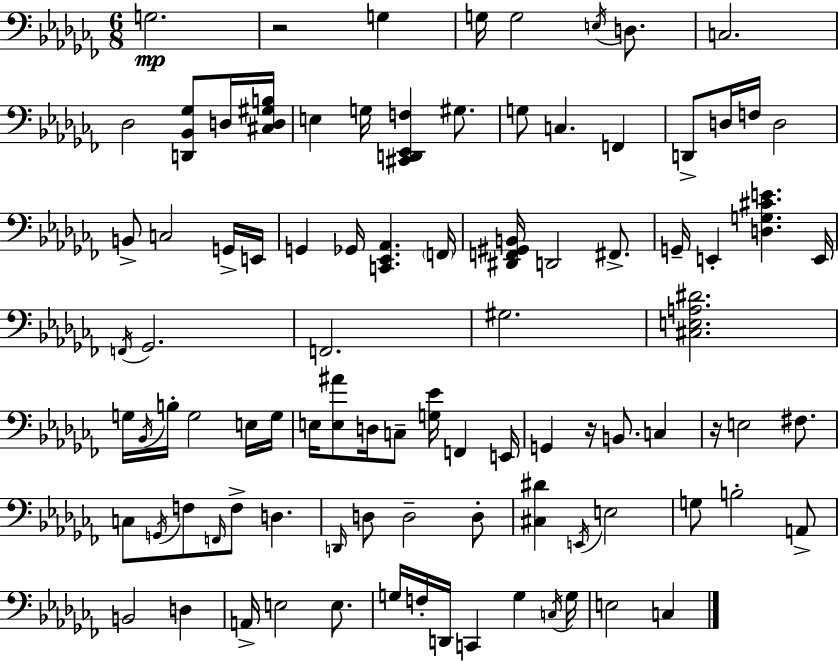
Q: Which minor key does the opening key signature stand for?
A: Ab minor